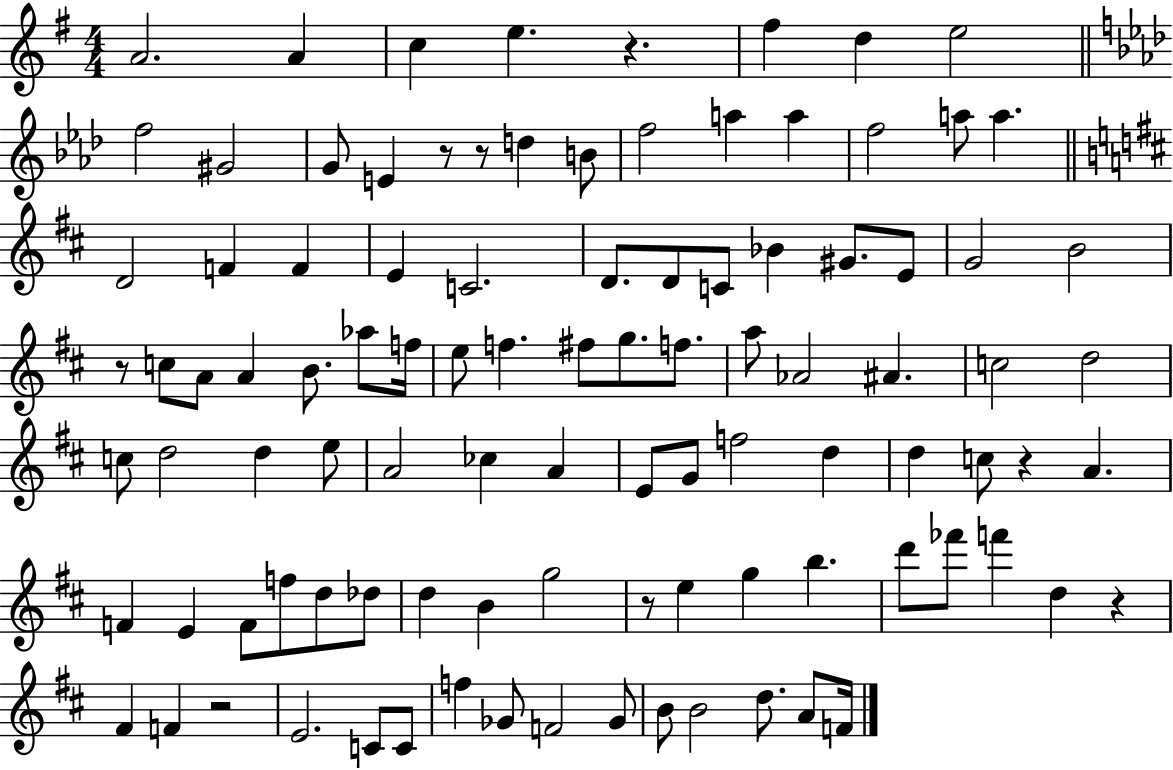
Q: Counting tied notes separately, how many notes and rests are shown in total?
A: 100